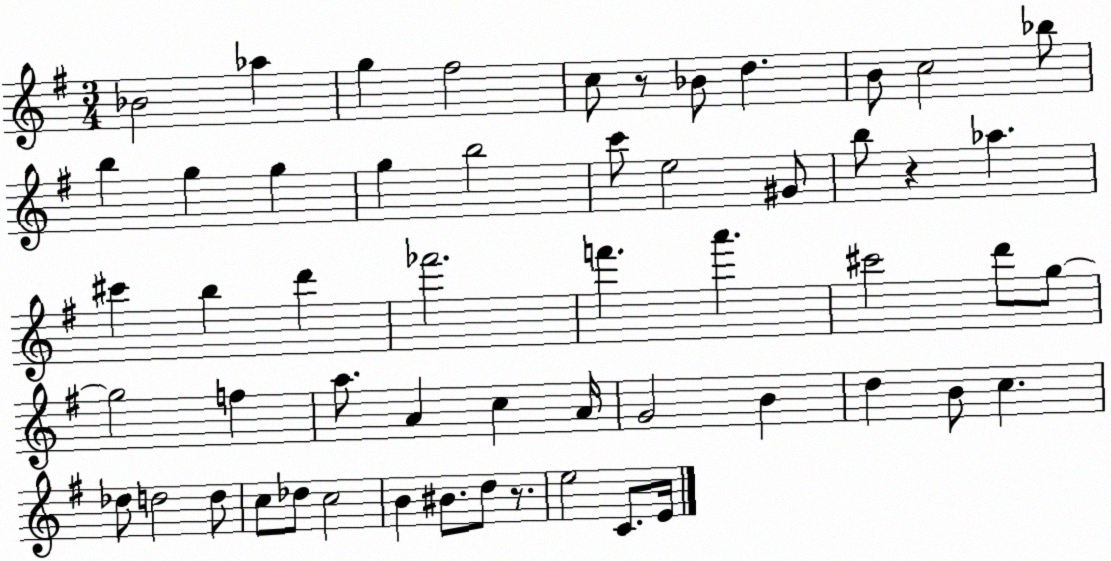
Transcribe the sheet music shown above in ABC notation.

X:1
T:
M:3/4
L:1/8
K:G
_B4 _a2 | g2 f4 | c z _B d3 | B c4 _b |
b2 g2 g2 | g2 b4 | c' e4 ^G | b z2 _a3 |
^c'2 b2 d'2 | _f'6 | =f'3 a'3 | ^c'4 d' g- |
g4 =f2 | a3/2 A2 c2 A/2 | G4 B2 | d2 B c3 |
_d =d4 =d | c _d c4 | B2 ^B3/2 d z3/2 | e4 C3/2 E/2 |]